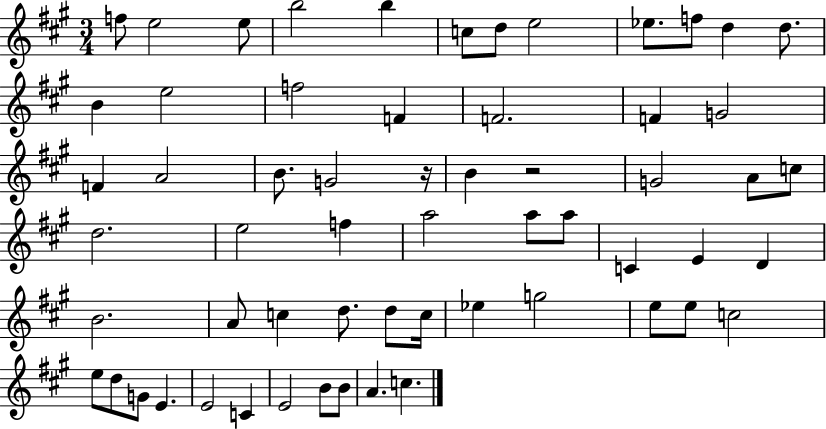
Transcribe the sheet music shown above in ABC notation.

X:1
T:
M:3/4
L:1/8
K:A
=f e4 e | b4 b2 | =c d e4 | _e3/2 =f d2 d3/2 |
B2 e4 | =f4 =F2 | =F6 | =F2 =G4 |
=F2 A4 | B3/2 =G4 z/2 | B2 z4 | =G4 A =c |
d6 | e4 =f2 | a4 a a | =C2 E2 D2 |
B6 | A =c2 d3/2 d =c/2 | _e2 =g4 | e e =c4 |
e d =G E3 | E4 =C2 | E4 B B | A3 =c3 |]